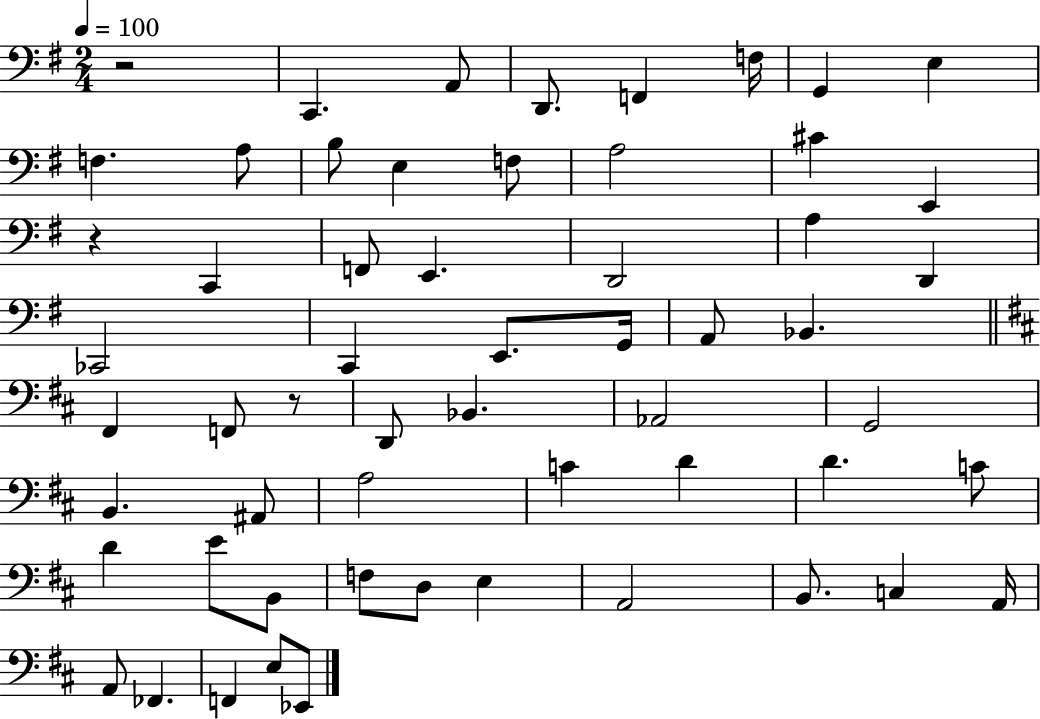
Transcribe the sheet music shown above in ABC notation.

X:1
T:
M:2/4
L:1/8
Q:1/4=100
K:G clef=bass
z4 | C,,3 A,, | D,,3/2 =F,,2 =F,/2 | G,,2 E,2 |
=F,3 A, | B, E,2 =F, | A,4 | ^C2 E,,2 |
z2 C,,2 | =F,, E,,3 | D,,4 | A,2 D,,2 |
_C,,4 | C,,2 E,,3/2 G,,/2 | A,, _B,,3 ||
K:Bm clef=bass
F,,2 =F,, z | D,, _B,,3 | _A,,4 | G,,4 |
B,,3 ^A,, | A,4 | =C2 D2 | D3 =C |
D2 E B,, | =F, D, E,2 | A,,4 | B,,3/2 =C,2 A,,/2 |
A,, _F,,3 | =F,,2 E, _E,, |]